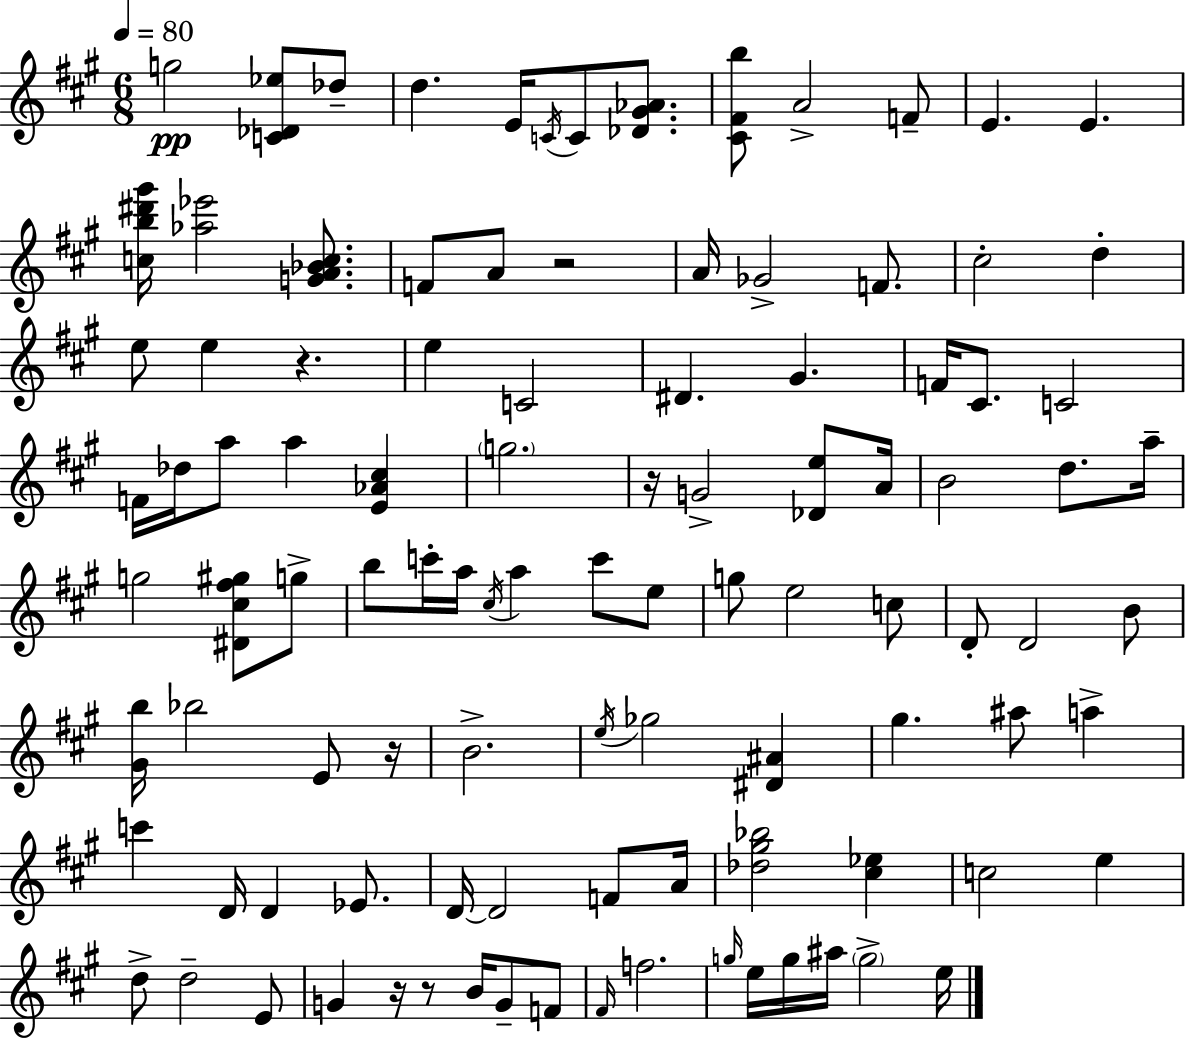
{
  \clef treble
  \numericTimeSignature
  \time 6/8
  \key a \major
  \tempo 4 = 80
  g''2\pp <c' des' ees''>8 des''8-- | d''4. e'16 \acciaccatura { c'16 } c'8 <des' gis' aes'>8. | <cis' fis' b''>8 a'2-> f'8-- | e'4. e'4. | \break <c'' b'' dis''' gis'''>16 <aes'' ees'''>2 <g' a' bes' c''>8. | f'8 a'8 r2 | a'16 ges'2-> f'8. | cis''2-. d''4-. | \break e''8 e''4 r4. | e''4 c'2 | dis'4. gis'4. | f'16 cis'8. c'2 | \break f'16 des''16 a''8 a''4 <e' aes' cis''>4 | \parenthesize g''2. | r16 g'2-> <des' e''>8 a'16 | b'2 d''8. a''16-- | \break g''2 <dis' cis'' fis'' gis''>8 g''8-> | b''8 c'''16-. a''16 \acciaccatura { cis''16 } a''4 c'''8 e''8 | g''8 e''2 c''8 | d'8-. d'2 b'8 | \break <gis' b''>16 bes''2 e'8 r16 | b'2.-> | \acciaccatura { e''16 } ges''2 <dis' ais'>4 | gis''4. ais''8 a''4-> | \break c'''4 d'16 d'4 ees'8. | d'16~ d'2 f'8 a'16 | <des'' gis'' bes''>2 <cis'' ees''>4 | c''2 e''4 | \break d''8-> d''2-- e'8 | g'4 r16 r8 b'16 g'8-- f'8 | \grace { fis'16 } f''2. | \grace { g''16 } e''16 g''16 ais''16 \parenthesize g''2-> e''16 | \break \bar "|."
}